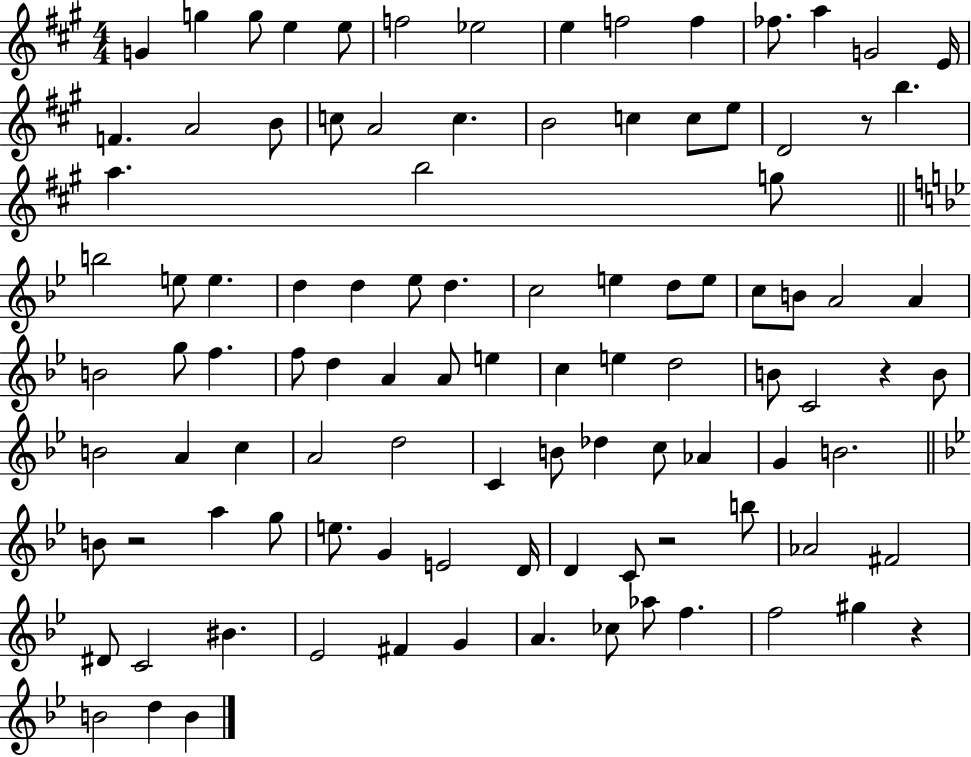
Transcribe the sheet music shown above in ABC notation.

X:1
T:
M:4/4
L:1/8
K:A
=G2 =g2 =g e2 e | =f4 _e4 | e2 =f4 =f2 | _f3/2 a2 =G4 E/2 |
=F3 A4 B | =c A4 =c3 | B4 =c2 =c e | D4 z b3 |
a3 b4 =g ||
K:Gm
=b4 =e =e3 | d2 d2 e d3 | c4 =e2 d =e | c =B A4 A2 |
=B4 g f3 | f d2 A2 A =e2 | c2 =e2 d4 | =B C4 z2 =B |
=B4 A2 c2 | A4 d4 | C2 =B _d2 c _A2 | G2 =B6 ||
K:Bb
=B z4 a2 g | =e3/2 G2 =E4 D/2 | D2 C z4 =b | _A4 ^F4 |
^D C4 ^B3 | E4 ^F2 G2 | A3 _c _a f3 | f4 ^g2 z2 |
=B4 d2 =B2 |]